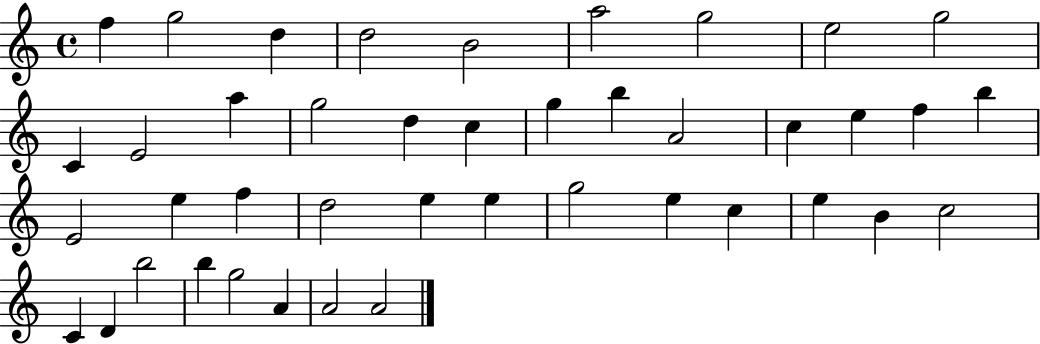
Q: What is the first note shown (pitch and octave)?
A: F5